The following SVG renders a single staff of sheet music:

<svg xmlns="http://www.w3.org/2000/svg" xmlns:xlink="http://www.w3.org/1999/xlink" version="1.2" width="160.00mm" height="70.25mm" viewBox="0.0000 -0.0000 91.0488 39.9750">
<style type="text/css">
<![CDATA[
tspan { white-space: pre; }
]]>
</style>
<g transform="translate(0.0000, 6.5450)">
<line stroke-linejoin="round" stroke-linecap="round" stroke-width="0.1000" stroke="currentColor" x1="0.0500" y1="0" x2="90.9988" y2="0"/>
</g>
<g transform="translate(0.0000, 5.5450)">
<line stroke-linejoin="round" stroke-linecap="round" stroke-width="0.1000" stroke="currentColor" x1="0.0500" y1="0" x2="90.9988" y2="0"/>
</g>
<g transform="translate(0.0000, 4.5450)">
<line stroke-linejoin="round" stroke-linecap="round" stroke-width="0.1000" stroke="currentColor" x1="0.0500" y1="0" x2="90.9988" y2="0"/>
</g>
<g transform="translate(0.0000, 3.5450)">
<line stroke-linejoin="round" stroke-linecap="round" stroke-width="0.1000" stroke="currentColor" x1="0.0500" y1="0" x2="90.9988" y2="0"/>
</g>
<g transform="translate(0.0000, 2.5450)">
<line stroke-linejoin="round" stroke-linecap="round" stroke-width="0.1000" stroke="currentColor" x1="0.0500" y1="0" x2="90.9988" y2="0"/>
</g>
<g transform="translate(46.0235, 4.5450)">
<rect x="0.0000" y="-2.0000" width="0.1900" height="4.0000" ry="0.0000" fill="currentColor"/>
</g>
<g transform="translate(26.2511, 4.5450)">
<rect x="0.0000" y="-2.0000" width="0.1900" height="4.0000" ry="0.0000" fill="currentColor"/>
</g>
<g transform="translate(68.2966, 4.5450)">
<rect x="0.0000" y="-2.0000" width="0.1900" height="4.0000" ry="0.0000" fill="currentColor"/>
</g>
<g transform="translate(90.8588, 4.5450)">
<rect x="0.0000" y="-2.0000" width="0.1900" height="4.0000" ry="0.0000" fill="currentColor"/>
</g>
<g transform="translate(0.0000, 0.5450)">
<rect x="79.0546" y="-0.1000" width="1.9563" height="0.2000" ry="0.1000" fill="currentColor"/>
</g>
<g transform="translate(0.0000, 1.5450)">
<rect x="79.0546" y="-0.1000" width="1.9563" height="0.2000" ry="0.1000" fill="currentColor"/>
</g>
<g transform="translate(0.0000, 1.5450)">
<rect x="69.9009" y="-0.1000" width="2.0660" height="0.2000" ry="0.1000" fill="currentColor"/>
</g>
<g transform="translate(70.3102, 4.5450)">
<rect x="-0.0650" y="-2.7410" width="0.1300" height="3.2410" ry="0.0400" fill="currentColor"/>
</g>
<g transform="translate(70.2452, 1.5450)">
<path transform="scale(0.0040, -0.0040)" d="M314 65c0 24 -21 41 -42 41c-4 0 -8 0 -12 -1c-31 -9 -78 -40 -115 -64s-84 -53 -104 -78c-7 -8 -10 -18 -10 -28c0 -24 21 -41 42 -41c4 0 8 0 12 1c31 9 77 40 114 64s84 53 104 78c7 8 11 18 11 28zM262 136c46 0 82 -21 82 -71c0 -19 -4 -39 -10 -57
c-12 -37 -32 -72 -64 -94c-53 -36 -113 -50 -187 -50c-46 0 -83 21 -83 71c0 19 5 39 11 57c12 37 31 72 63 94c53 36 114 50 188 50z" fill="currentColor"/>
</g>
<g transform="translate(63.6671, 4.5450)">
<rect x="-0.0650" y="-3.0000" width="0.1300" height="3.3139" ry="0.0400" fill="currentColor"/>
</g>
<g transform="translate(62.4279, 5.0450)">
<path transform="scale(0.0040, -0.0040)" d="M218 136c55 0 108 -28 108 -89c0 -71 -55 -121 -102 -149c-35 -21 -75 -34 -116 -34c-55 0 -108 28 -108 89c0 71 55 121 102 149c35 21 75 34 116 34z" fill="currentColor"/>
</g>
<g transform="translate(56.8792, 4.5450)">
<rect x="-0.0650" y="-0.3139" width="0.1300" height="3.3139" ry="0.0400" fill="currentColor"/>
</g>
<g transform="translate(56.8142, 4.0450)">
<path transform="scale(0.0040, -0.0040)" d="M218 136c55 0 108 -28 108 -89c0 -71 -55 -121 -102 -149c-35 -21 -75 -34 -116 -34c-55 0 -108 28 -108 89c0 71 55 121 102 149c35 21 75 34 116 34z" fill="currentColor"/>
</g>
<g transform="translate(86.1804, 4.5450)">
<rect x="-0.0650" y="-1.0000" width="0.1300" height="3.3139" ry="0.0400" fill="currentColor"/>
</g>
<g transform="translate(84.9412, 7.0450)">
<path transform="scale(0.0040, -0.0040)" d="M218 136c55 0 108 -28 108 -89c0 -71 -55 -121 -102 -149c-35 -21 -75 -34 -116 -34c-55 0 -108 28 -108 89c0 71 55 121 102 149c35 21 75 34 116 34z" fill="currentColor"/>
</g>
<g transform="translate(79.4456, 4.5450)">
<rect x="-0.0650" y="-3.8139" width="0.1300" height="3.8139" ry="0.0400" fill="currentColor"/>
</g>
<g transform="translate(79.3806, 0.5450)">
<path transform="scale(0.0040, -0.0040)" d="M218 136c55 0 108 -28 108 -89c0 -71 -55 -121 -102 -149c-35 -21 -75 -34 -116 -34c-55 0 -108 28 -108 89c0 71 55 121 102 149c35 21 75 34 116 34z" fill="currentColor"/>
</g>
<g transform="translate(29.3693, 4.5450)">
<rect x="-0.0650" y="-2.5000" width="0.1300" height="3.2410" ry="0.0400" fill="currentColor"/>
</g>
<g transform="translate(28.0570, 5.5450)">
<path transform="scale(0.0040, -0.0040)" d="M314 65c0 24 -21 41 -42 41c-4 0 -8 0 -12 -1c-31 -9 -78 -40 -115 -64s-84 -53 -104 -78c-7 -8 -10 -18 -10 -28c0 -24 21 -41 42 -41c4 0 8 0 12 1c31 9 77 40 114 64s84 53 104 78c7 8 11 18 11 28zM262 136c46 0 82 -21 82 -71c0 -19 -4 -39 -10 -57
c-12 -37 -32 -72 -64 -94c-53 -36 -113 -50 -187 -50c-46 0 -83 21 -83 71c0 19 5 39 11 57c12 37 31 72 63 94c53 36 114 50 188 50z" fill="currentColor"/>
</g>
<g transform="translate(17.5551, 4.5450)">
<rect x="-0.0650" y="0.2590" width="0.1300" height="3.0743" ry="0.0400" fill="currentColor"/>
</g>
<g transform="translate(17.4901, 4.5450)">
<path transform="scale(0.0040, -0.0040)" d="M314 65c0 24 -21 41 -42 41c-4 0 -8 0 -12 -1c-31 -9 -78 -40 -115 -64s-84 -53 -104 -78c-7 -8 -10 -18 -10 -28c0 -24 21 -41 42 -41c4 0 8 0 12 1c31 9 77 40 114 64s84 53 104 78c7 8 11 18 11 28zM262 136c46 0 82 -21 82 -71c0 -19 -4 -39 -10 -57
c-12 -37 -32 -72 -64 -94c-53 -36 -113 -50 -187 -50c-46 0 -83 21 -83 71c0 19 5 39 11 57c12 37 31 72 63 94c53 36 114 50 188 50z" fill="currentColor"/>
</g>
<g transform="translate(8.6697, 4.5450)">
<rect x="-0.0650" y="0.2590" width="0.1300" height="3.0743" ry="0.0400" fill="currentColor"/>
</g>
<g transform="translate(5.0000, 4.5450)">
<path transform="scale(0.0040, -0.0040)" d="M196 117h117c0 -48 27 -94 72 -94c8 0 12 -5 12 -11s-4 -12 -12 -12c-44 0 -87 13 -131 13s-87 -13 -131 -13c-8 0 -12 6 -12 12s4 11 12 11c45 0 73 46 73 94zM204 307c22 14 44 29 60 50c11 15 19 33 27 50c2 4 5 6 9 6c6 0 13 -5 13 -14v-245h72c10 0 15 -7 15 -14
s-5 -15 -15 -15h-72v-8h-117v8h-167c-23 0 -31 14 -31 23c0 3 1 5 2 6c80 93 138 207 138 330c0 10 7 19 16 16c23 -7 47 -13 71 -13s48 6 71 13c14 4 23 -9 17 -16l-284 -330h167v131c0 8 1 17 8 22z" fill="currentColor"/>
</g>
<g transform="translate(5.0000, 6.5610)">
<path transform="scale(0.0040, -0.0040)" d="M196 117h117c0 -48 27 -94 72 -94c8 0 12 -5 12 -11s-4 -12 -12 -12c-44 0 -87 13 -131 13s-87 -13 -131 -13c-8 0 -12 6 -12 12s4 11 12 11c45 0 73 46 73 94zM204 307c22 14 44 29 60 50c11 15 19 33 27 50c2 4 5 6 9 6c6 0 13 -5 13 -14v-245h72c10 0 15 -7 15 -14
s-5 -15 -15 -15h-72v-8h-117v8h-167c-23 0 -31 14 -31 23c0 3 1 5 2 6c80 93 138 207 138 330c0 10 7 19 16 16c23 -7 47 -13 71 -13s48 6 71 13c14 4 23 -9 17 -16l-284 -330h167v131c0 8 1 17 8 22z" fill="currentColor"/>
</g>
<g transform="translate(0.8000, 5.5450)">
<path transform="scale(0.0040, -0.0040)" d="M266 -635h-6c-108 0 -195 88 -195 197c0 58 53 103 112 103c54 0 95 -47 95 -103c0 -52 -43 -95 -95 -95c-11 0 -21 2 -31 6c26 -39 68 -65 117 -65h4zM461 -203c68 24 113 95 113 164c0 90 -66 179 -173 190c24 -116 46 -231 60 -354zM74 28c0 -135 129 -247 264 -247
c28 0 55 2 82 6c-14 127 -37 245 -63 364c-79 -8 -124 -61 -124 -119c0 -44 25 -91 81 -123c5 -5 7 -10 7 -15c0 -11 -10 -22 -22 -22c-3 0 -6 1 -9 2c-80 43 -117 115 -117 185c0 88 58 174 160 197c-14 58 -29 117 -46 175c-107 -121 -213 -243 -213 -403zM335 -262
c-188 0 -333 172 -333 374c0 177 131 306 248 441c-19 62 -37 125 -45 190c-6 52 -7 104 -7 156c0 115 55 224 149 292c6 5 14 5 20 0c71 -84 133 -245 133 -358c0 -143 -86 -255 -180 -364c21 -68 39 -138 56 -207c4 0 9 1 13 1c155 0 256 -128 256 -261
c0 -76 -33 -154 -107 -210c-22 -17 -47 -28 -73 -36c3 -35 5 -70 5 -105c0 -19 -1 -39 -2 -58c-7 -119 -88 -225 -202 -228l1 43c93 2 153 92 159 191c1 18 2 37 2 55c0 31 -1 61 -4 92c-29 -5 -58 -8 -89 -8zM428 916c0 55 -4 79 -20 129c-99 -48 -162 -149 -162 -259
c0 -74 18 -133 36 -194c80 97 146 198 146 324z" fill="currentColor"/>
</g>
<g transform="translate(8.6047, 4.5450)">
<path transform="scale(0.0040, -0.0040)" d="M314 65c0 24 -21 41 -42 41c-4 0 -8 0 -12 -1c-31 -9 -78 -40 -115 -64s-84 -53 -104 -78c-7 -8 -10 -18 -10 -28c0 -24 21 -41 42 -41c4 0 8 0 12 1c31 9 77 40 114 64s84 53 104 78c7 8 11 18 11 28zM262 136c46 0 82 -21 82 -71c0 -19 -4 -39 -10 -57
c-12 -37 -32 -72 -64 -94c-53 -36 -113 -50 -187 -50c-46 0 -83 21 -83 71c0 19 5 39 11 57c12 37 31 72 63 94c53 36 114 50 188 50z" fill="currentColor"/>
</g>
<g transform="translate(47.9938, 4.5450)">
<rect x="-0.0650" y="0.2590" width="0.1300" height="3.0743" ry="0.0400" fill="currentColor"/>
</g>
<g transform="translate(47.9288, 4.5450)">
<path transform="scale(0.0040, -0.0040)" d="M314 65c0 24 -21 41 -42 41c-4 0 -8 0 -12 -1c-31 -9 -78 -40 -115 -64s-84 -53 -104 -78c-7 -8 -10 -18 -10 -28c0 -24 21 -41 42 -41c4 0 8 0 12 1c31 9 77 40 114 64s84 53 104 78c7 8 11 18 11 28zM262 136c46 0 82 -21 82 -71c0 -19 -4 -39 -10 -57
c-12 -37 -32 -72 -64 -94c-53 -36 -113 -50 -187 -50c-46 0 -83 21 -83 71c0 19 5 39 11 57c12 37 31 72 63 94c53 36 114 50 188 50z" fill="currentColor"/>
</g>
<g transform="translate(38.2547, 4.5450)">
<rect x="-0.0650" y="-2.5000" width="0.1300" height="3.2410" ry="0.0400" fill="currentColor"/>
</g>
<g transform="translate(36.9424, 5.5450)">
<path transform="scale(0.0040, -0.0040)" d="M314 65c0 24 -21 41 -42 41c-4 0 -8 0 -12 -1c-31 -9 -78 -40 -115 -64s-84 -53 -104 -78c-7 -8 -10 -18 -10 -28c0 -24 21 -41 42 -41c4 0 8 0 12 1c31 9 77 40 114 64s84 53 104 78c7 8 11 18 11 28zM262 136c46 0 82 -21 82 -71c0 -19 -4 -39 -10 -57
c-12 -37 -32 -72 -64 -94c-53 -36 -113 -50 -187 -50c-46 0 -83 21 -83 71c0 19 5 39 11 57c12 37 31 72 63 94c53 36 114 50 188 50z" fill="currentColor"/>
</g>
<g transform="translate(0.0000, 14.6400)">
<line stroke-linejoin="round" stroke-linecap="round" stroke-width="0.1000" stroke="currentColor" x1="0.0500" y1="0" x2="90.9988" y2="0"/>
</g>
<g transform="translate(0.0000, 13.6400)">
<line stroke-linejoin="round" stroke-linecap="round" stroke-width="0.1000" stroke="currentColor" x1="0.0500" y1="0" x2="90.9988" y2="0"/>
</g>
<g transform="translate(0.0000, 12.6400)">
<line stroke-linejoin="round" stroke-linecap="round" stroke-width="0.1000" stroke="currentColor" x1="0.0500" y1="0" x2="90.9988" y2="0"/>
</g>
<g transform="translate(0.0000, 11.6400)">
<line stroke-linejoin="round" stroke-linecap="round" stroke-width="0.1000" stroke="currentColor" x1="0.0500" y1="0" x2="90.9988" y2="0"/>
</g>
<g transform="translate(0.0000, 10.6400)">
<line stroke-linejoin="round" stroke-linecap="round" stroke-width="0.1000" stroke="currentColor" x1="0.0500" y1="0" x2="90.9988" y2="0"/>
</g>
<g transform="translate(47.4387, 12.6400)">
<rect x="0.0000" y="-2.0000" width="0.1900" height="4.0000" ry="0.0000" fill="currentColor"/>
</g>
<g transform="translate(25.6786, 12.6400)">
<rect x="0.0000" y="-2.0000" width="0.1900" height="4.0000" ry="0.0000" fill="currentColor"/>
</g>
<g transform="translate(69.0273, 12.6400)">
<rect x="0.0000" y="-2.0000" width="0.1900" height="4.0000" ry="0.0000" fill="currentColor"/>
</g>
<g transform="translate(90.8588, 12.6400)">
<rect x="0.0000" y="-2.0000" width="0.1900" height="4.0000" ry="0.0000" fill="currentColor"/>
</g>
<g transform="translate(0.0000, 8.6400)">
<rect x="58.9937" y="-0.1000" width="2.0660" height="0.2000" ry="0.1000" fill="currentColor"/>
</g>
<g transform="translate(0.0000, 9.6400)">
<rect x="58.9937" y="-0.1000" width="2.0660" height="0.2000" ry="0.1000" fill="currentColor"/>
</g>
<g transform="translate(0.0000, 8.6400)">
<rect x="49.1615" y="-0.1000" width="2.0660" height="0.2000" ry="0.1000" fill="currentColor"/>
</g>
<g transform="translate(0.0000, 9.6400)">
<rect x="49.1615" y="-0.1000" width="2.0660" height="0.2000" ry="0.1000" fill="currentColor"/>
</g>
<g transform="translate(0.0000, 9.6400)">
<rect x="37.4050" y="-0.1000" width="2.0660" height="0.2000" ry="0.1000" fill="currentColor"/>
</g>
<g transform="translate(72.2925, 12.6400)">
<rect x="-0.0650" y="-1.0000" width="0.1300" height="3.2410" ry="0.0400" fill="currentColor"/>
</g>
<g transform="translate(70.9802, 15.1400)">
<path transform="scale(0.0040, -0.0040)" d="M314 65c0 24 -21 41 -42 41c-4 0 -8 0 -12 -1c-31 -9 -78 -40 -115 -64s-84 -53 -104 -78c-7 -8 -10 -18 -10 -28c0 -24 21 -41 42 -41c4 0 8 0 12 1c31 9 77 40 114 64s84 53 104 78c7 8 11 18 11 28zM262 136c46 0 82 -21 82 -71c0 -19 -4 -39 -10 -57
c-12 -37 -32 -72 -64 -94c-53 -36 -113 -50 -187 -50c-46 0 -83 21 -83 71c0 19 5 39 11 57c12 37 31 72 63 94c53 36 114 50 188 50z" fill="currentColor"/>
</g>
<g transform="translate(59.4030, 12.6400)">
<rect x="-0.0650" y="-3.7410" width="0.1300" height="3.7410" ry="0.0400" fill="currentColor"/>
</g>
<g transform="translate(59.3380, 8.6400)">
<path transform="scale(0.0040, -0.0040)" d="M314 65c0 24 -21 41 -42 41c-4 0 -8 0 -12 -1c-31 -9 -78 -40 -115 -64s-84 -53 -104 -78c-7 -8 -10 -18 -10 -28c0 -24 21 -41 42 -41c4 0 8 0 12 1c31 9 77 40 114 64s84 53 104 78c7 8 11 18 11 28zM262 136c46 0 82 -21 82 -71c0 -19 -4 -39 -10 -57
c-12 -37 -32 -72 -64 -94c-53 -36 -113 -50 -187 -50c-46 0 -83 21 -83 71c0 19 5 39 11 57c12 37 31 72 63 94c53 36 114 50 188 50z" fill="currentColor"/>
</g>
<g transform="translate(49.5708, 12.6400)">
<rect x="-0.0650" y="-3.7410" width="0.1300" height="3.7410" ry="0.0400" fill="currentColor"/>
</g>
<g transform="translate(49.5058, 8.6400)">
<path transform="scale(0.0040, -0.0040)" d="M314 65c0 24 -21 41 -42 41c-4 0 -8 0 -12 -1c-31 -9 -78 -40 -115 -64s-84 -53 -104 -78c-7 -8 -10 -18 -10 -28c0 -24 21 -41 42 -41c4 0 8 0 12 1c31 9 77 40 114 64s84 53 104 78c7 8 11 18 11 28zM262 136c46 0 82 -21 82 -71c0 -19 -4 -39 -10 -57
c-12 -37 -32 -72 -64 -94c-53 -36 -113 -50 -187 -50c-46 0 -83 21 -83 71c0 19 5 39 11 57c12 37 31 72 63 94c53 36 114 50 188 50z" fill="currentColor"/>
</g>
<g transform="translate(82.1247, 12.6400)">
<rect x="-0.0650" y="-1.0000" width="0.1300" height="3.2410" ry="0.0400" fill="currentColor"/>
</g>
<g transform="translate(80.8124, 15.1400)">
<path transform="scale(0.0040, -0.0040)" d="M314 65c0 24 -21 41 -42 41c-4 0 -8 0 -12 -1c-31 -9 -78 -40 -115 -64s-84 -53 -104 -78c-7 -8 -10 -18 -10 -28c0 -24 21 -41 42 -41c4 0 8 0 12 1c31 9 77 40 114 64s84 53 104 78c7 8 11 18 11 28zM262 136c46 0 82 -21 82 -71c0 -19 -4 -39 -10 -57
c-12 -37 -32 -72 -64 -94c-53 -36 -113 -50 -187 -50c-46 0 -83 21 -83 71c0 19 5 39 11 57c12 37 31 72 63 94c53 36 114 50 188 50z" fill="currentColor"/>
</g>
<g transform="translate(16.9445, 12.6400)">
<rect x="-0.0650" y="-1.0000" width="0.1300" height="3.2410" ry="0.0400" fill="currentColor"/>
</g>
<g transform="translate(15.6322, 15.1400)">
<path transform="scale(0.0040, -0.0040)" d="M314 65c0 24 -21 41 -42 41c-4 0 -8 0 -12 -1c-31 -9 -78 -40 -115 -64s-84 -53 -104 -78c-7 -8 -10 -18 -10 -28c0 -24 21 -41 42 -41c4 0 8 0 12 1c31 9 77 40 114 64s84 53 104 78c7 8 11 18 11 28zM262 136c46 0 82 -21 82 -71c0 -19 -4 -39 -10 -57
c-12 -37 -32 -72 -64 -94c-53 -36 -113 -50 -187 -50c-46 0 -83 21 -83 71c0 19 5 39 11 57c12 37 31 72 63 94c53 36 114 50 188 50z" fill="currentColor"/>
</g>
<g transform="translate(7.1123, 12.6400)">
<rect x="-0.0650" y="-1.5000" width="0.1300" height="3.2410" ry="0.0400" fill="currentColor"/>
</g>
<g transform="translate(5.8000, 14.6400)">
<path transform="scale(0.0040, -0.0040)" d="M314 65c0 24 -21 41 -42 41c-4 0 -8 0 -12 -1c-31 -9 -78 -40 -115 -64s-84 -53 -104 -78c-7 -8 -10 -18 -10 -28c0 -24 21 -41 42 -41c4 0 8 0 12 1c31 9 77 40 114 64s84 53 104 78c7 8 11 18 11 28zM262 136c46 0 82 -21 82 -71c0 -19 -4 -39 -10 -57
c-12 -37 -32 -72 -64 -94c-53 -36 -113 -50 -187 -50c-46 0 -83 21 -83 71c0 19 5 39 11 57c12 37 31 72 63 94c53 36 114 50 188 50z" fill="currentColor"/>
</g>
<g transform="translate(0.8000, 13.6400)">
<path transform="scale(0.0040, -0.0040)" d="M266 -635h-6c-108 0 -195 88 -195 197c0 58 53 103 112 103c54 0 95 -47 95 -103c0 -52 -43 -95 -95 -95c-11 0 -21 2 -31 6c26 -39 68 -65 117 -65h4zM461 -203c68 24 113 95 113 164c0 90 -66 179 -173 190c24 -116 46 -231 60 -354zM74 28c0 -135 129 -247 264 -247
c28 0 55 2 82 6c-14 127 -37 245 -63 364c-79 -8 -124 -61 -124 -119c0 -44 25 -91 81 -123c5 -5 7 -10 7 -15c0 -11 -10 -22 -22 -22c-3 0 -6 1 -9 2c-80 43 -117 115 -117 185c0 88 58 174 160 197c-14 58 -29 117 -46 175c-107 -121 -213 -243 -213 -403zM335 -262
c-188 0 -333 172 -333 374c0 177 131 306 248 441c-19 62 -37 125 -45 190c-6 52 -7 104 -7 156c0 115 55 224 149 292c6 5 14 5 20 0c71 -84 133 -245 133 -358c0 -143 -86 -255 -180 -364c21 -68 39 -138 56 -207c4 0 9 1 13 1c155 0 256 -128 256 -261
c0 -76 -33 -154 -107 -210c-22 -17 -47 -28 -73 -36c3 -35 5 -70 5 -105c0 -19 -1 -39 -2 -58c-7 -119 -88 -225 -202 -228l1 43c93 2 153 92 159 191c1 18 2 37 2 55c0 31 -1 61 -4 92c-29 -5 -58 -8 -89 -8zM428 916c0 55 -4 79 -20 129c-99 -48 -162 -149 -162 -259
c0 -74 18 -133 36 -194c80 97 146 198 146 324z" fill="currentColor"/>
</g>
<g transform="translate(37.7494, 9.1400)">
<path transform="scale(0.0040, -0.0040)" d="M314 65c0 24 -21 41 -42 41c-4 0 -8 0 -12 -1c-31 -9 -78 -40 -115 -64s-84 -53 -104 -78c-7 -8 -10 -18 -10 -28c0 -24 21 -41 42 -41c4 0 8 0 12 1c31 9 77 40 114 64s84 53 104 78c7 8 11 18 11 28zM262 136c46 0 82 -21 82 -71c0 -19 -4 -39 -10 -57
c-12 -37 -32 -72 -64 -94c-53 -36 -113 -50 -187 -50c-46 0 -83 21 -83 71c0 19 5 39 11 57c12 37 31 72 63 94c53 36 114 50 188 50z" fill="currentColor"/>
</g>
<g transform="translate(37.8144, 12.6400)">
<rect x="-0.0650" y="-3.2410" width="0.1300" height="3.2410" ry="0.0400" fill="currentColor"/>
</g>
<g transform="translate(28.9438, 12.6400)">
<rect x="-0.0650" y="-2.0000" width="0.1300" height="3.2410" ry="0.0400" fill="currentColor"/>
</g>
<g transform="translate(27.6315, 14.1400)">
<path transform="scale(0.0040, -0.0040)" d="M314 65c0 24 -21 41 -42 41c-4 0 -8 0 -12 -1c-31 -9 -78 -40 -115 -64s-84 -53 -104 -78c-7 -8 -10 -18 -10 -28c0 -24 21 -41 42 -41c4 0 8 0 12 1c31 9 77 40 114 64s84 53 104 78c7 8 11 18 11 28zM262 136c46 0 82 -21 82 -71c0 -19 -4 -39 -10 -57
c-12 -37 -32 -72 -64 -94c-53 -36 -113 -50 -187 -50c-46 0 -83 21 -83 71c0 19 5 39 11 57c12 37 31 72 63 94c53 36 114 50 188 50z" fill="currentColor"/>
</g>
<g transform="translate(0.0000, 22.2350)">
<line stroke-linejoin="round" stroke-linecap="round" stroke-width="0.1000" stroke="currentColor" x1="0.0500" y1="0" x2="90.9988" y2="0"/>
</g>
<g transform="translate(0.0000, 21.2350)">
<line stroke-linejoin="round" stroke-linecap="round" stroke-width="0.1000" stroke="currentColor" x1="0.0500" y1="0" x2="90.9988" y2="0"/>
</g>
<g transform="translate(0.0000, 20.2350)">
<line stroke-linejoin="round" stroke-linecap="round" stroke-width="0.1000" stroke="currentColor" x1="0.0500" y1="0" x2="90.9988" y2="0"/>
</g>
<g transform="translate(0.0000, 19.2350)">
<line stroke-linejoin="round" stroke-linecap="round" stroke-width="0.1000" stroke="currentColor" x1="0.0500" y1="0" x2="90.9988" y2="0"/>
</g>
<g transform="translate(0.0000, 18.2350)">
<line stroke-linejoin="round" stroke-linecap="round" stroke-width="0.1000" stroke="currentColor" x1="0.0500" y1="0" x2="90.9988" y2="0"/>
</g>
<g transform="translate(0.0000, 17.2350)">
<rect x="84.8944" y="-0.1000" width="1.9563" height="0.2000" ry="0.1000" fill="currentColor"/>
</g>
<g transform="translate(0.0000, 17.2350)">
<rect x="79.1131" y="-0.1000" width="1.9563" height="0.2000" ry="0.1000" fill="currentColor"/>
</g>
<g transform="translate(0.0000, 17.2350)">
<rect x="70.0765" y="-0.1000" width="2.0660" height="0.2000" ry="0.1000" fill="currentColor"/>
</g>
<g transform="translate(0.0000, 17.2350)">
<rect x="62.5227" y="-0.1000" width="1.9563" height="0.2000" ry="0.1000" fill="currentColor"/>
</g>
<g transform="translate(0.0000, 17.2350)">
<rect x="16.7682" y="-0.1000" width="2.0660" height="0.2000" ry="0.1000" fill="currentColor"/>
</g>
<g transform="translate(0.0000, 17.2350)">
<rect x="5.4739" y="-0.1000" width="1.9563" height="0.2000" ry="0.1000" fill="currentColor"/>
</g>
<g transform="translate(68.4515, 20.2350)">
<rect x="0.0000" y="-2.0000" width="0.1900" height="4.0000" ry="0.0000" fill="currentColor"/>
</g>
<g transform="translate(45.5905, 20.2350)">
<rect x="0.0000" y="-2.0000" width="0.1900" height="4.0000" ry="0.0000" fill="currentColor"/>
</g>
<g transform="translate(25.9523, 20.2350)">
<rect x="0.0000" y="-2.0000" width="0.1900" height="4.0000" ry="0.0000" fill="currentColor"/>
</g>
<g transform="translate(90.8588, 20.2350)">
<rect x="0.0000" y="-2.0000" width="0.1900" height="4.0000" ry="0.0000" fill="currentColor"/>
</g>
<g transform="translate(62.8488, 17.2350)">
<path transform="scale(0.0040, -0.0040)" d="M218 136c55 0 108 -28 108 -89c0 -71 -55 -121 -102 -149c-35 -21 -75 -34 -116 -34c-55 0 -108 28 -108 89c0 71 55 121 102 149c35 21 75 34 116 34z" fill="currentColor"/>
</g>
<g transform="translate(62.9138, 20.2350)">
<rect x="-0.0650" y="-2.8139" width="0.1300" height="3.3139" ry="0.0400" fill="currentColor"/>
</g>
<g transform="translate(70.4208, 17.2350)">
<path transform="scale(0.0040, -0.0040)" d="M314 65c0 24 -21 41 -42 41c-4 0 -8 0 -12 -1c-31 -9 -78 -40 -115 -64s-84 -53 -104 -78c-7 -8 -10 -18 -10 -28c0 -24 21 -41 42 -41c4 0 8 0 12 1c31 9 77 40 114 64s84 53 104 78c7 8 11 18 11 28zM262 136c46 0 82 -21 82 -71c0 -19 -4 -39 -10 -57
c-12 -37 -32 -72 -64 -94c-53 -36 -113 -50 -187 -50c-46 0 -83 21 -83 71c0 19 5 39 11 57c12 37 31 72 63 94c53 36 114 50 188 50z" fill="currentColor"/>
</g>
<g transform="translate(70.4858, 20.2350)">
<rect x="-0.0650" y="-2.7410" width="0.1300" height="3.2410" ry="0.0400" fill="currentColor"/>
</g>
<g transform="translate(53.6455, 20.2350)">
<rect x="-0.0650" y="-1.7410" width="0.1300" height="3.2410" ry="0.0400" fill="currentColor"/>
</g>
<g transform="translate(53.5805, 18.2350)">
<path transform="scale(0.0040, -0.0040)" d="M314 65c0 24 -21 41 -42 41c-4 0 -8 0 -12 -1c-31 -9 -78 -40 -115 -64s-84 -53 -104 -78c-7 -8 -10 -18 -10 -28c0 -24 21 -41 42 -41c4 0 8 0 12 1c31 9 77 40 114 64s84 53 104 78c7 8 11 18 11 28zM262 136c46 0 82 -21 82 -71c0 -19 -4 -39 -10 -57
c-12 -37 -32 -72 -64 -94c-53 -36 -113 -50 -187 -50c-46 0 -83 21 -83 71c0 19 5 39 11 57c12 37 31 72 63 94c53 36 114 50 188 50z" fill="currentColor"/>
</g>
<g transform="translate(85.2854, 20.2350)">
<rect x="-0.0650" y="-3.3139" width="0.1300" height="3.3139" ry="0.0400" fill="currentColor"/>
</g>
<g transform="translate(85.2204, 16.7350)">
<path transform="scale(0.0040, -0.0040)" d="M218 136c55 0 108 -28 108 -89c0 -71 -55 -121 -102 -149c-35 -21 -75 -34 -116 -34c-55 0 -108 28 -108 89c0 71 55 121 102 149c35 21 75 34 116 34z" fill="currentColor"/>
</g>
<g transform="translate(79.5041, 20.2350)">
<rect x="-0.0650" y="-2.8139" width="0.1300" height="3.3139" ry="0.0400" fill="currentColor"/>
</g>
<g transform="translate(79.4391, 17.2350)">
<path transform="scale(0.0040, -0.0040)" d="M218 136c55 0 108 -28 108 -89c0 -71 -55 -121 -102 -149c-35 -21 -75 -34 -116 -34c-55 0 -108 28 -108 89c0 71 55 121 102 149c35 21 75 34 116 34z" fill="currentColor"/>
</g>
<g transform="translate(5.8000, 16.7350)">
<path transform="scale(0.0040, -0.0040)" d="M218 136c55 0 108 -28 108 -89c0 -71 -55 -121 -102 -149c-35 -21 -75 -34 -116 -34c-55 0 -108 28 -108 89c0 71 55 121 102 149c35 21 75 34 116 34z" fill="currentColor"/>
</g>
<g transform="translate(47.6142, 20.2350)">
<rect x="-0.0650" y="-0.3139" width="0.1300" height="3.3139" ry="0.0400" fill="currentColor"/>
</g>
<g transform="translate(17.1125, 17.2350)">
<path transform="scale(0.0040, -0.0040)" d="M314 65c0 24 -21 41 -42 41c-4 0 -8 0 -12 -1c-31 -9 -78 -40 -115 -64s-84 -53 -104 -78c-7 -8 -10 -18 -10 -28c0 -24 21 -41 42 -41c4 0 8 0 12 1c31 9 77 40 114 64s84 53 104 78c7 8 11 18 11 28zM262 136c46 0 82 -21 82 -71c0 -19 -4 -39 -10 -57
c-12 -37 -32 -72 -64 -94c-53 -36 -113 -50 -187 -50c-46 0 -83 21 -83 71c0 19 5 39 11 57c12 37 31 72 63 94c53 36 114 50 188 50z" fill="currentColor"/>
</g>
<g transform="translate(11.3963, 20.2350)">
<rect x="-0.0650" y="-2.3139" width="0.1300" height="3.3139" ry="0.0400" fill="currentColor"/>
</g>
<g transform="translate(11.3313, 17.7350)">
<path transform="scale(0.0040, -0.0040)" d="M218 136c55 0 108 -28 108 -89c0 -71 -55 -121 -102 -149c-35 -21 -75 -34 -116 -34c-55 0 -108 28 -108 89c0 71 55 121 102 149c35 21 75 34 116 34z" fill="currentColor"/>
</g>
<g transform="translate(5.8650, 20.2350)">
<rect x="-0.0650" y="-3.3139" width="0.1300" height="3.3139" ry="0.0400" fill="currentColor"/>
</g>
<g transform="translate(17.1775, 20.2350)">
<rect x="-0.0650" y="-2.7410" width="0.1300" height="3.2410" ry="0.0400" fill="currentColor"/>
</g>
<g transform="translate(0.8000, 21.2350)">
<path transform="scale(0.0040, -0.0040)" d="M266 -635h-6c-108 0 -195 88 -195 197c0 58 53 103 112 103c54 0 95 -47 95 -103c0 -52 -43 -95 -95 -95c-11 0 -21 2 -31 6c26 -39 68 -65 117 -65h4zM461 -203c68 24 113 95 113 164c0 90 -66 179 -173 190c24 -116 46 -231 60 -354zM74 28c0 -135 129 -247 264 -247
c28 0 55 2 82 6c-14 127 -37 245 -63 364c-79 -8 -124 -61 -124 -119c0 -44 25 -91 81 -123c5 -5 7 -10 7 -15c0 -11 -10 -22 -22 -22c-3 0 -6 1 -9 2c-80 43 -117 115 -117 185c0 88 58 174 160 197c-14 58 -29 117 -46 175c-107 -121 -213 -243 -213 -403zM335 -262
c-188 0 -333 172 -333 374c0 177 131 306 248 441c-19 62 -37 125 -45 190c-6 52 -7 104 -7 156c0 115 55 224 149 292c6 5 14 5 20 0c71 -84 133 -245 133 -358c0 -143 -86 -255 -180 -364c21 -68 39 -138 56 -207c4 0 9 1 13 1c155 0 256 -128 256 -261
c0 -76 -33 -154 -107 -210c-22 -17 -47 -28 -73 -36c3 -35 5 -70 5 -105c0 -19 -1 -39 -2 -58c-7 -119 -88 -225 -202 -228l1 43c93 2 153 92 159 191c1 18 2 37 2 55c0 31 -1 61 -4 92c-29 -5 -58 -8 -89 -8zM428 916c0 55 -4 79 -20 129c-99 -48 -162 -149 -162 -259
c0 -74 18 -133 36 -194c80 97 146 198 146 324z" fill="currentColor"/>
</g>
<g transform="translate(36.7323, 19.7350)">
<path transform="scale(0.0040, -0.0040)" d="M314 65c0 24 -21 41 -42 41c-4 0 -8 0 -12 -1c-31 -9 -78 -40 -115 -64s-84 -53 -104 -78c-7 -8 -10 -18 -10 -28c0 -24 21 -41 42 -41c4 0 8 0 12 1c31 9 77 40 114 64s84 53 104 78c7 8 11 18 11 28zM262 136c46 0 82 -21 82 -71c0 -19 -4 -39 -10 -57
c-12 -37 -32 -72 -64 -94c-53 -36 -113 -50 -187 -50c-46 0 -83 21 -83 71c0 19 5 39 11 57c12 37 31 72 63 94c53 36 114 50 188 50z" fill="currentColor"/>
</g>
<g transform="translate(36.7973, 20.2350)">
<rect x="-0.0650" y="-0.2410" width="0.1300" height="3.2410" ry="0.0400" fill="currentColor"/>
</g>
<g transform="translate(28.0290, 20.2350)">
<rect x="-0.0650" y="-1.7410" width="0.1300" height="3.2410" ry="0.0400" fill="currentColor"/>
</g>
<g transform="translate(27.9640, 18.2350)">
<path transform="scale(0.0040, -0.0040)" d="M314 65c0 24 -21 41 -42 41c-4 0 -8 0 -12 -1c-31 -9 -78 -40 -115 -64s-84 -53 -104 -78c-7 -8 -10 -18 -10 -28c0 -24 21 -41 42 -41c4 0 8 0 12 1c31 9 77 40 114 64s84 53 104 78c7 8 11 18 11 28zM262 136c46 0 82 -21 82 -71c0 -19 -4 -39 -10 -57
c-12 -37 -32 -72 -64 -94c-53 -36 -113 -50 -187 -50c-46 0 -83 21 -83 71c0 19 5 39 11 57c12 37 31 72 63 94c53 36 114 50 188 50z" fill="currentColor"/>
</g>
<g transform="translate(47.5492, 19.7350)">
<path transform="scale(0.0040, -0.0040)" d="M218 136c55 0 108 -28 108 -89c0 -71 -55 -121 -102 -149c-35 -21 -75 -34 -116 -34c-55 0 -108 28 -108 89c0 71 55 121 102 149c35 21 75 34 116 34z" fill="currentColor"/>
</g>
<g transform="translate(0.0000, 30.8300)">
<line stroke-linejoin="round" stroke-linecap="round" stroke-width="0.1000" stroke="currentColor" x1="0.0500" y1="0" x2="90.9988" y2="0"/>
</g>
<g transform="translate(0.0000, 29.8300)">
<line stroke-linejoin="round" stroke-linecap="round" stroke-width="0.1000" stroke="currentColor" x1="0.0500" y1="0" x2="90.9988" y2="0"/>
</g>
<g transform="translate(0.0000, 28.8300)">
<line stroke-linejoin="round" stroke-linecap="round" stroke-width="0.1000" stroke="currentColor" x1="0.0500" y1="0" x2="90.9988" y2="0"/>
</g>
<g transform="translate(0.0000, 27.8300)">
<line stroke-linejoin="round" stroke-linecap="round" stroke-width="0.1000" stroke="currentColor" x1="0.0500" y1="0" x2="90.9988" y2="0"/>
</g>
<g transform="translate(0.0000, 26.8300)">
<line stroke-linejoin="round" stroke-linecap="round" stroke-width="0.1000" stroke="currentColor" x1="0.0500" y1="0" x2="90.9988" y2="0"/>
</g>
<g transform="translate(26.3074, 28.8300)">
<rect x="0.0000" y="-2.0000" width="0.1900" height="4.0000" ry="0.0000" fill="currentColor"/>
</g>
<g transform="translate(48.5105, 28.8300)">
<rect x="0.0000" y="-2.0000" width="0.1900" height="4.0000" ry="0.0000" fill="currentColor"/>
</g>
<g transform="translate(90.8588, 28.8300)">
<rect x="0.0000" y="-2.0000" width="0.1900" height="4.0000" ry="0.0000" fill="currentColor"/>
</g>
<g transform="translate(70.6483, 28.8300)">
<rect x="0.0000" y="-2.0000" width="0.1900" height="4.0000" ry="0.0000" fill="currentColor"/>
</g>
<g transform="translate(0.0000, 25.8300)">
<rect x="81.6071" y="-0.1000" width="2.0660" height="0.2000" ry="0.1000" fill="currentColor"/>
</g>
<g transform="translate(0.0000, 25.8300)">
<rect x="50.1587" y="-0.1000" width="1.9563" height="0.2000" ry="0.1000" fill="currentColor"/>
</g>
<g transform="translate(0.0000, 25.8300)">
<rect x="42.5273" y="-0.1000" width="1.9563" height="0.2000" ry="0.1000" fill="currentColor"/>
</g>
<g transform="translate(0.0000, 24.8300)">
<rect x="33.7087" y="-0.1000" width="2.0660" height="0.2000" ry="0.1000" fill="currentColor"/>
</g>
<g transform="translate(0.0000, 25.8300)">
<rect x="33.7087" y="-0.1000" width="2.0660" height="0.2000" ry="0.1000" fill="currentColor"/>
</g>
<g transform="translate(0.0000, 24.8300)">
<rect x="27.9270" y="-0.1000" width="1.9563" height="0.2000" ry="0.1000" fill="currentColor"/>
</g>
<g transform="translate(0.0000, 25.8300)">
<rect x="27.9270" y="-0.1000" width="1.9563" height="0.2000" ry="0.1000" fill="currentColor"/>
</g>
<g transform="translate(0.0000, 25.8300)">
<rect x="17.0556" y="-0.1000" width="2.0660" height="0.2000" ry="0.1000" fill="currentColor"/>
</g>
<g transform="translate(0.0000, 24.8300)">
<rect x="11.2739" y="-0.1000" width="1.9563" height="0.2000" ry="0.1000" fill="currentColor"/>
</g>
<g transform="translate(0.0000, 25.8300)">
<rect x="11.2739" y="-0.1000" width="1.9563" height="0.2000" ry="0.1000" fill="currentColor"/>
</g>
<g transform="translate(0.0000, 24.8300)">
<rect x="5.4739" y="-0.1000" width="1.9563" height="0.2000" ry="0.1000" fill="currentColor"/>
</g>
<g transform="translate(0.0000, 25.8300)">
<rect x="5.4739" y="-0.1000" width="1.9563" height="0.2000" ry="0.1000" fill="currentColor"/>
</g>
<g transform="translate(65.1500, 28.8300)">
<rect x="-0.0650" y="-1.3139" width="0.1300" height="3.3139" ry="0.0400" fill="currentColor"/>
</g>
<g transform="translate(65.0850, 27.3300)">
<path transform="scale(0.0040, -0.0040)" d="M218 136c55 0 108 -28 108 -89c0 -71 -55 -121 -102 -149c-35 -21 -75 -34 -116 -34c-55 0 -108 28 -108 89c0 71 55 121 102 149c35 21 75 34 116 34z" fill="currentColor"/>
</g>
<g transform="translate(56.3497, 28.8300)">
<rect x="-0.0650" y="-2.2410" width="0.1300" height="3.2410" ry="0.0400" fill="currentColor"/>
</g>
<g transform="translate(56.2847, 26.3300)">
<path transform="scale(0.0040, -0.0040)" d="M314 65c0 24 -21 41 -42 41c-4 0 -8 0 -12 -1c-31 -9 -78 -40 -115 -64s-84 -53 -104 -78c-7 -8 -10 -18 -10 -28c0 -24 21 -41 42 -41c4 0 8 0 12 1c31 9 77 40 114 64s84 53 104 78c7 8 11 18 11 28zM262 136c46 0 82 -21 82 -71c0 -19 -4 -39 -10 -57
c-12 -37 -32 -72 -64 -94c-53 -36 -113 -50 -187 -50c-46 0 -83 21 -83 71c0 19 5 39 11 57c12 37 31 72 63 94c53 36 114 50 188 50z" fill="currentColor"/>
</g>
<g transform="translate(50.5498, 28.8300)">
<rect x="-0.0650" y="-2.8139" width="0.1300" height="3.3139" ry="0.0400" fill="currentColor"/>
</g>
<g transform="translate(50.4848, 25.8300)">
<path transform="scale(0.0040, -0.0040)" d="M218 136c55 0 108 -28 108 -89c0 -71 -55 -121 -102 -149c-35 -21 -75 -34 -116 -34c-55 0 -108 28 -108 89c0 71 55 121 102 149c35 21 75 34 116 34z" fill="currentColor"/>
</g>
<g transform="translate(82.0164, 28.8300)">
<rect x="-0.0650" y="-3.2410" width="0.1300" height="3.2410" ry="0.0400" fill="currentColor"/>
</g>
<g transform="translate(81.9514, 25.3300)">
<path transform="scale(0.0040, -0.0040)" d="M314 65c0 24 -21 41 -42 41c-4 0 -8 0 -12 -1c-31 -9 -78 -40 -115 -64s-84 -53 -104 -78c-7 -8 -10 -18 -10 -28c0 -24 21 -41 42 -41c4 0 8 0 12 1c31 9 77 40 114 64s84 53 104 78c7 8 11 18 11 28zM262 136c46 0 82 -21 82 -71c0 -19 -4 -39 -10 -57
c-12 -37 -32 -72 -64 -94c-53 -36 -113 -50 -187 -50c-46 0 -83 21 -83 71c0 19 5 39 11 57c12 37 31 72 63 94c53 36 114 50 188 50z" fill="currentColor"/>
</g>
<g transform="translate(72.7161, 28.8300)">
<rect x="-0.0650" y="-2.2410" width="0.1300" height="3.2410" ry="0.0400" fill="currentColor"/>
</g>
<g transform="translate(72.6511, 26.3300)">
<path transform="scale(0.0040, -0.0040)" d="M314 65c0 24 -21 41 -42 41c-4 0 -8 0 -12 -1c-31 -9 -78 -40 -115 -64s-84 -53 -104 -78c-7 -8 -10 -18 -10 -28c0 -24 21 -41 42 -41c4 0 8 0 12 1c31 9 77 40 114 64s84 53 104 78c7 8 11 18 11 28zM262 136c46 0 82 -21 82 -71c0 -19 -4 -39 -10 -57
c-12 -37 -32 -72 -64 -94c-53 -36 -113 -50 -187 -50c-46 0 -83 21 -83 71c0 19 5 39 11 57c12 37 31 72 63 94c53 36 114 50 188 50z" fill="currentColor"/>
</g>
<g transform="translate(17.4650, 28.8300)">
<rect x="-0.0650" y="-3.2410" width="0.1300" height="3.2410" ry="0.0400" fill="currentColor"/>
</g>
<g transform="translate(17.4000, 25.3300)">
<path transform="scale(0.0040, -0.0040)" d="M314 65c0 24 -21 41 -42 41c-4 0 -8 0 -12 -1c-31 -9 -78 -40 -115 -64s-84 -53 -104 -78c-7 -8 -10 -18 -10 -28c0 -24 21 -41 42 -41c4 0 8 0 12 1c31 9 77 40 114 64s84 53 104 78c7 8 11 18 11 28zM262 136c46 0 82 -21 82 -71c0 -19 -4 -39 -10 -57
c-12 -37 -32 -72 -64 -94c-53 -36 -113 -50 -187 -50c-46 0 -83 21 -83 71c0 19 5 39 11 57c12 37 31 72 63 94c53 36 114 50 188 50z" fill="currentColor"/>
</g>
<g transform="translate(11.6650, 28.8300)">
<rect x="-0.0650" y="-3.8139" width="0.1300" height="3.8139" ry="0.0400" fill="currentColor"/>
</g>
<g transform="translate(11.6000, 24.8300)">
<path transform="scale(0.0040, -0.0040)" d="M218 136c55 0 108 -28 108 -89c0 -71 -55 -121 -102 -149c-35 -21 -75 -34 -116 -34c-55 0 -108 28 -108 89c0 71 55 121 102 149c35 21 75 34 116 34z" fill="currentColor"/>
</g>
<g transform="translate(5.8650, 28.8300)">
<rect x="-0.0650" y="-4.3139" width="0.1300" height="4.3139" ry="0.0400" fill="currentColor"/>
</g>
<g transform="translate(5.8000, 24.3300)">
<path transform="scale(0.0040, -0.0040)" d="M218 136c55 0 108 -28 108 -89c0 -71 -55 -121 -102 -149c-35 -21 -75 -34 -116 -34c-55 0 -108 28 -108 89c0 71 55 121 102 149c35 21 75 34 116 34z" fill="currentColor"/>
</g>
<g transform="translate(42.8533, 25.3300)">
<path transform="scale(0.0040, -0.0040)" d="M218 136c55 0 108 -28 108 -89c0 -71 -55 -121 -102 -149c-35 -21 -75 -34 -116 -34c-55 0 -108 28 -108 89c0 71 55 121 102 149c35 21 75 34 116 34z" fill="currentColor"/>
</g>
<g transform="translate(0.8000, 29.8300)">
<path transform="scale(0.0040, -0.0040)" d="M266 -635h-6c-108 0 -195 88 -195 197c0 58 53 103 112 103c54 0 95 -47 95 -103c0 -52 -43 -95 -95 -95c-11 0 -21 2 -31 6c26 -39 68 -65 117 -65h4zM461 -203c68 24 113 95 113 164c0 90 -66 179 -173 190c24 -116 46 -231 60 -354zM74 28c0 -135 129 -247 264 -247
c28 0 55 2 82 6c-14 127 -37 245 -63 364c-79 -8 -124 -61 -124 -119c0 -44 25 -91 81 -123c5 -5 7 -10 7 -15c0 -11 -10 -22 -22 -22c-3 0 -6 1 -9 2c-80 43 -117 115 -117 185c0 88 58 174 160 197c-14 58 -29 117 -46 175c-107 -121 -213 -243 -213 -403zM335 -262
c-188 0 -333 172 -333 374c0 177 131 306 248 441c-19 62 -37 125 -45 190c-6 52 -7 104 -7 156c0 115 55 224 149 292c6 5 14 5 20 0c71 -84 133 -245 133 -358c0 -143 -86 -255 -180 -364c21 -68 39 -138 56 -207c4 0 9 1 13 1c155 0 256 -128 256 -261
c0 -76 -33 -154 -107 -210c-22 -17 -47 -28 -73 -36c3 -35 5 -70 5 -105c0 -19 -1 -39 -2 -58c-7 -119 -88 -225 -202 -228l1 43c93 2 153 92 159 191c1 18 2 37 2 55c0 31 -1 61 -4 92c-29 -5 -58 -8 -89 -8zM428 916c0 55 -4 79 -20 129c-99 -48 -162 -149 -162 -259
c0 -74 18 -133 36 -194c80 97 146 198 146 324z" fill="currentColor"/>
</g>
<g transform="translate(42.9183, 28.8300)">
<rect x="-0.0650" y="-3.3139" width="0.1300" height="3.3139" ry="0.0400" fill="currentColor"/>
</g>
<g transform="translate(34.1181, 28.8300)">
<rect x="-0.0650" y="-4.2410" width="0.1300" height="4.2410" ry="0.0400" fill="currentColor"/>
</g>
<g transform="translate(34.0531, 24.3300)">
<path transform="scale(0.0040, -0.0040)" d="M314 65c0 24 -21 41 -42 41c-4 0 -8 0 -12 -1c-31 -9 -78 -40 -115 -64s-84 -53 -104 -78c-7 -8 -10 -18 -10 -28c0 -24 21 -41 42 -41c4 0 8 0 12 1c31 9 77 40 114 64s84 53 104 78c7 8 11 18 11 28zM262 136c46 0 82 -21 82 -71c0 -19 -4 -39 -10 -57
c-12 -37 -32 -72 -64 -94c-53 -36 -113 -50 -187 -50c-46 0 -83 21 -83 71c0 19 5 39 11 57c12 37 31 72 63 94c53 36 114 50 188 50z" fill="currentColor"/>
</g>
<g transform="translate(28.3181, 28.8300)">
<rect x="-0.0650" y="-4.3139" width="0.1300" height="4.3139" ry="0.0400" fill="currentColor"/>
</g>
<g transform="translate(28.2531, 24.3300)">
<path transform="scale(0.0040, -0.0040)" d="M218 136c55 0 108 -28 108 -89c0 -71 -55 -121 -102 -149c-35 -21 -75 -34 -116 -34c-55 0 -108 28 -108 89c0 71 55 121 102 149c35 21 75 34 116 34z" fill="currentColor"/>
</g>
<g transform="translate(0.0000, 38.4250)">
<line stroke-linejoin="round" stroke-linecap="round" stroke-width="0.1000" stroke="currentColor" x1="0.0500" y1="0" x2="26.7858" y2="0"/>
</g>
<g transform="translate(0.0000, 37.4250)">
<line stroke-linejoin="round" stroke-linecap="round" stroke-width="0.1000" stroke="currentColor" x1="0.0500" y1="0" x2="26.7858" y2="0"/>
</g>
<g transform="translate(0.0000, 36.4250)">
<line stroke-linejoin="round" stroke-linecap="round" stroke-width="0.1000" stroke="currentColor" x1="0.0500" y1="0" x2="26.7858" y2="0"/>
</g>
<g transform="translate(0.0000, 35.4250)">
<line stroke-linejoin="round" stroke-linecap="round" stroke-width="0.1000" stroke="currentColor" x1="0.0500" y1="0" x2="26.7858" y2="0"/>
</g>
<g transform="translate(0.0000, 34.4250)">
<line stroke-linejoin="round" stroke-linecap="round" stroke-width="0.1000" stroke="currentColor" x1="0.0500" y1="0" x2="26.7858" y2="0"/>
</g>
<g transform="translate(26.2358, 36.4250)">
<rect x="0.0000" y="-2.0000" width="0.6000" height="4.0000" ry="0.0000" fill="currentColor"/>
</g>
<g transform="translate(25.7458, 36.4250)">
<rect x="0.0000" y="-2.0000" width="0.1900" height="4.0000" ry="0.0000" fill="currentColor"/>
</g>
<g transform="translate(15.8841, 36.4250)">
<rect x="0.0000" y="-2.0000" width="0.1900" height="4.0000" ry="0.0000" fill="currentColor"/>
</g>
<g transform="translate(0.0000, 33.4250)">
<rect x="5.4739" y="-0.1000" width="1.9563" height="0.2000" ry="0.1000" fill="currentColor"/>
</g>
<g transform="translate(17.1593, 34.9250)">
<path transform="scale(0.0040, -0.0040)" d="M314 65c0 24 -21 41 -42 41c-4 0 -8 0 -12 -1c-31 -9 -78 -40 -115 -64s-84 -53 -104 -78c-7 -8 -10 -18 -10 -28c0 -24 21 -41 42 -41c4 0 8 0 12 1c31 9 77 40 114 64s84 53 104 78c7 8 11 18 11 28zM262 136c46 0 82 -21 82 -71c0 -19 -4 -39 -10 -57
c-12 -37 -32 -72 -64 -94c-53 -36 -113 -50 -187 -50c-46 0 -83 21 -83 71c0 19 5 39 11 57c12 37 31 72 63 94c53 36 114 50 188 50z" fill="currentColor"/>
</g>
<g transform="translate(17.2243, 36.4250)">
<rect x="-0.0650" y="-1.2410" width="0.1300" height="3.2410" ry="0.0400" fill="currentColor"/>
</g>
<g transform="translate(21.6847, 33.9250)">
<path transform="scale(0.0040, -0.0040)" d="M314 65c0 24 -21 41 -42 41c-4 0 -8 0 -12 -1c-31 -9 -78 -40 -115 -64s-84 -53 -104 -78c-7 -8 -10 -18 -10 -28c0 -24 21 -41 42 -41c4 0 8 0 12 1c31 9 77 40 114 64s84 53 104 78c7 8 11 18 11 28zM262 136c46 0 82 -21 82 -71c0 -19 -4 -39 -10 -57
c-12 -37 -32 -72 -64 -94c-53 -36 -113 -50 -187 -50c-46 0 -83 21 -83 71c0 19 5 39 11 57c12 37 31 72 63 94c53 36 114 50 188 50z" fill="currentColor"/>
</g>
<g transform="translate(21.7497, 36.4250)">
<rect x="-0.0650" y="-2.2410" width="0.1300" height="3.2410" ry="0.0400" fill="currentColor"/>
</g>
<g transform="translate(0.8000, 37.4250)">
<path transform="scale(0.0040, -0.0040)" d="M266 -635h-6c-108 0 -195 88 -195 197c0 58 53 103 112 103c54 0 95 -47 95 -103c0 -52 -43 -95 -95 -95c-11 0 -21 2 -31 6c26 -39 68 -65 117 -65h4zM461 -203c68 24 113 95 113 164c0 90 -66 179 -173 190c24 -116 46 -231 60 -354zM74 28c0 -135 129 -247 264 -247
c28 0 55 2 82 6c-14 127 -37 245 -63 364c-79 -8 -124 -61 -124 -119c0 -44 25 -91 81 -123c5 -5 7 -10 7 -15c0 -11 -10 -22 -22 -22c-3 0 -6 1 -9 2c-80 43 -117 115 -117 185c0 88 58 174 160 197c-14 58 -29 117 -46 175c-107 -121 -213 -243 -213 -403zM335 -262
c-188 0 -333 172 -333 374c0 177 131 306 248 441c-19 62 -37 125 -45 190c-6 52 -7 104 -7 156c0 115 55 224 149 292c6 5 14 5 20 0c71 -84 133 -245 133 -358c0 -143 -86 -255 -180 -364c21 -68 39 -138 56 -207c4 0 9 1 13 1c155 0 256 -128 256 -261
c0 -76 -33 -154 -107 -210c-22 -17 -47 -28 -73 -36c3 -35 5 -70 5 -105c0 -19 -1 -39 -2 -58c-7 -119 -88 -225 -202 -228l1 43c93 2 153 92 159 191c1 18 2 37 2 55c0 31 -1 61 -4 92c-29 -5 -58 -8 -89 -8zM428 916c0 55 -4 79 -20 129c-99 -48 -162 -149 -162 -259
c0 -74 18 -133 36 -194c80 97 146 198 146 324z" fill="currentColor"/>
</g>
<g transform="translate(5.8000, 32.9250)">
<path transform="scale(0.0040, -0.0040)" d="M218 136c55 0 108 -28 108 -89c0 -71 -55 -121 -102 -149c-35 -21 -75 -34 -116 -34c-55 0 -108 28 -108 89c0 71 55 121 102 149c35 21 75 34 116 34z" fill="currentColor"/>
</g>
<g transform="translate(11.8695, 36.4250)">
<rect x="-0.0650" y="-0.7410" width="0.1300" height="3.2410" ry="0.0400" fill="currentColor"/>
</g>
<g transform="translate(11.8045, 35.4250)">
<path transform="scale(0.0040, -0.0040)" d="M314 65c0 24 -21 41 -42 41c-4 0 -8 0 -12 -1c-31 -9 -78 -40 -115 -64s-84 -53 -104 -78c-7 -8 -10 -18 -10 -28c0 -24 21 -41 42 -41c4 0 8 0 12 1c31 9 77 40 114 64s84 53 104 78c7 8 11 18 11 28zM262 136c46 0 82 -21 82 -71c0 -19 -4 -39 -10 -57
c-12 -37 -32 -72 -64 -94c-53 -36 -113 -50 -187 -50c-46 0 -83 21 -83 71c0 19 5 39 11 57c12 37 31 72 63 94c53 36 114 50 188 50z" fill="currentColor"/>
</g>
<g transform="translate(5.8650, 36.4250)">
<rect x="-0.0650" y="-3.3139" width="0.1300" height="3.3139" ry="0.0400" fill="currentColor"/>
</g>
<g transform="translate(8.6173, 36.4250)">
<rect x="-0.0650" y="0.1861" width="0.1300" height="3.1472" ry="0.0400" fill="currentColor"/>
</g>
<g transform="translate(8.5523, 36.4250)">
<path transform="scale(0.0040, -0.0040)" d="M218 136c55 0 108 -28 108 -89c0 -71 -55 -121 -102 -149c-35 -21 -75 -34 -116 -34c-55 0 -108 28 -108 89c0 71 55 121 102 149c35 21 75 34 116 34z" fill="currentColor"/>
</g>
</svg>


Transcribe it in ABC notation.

X:1
T:
M:4/4
L:1/8
K:C
B4 B4 | G4 G4 | B4 c2 A2 | a4 c'2 D2 |
E4 D4 | F4 b4 | c'4 c'4 | D4 D4 |
b2 g2 a4 | f4 c4 | c2 f4 a2 | a4 a2 b2 |
d'2 c'2 b4 | d'2 d'4 b2 | a2 g4 e2 | g4 b4 |
b2 B2 d4 | e4 g4 |]